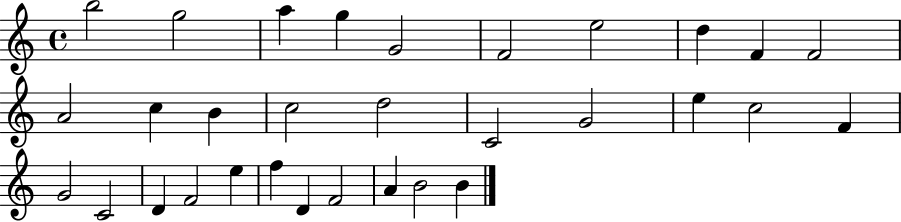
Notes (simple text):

B5/h G5/h A5/q G5/q G4/h F4/h E5/h D5/q F4/q F4/h A4/h C5/q B4/q C5/h D5/h C4/h G4/h E5/q C5/h F4/q G4/h C4/h D4/q F4/h E5/q F5/q D4/q F4/h A4/q B4/h B4/q